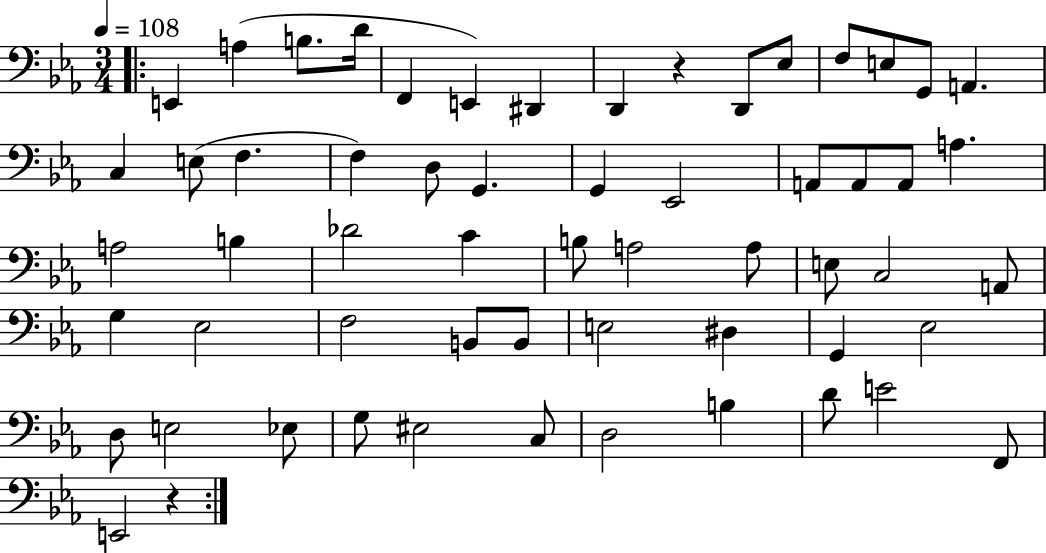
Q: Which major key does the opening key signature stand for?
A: Eb major